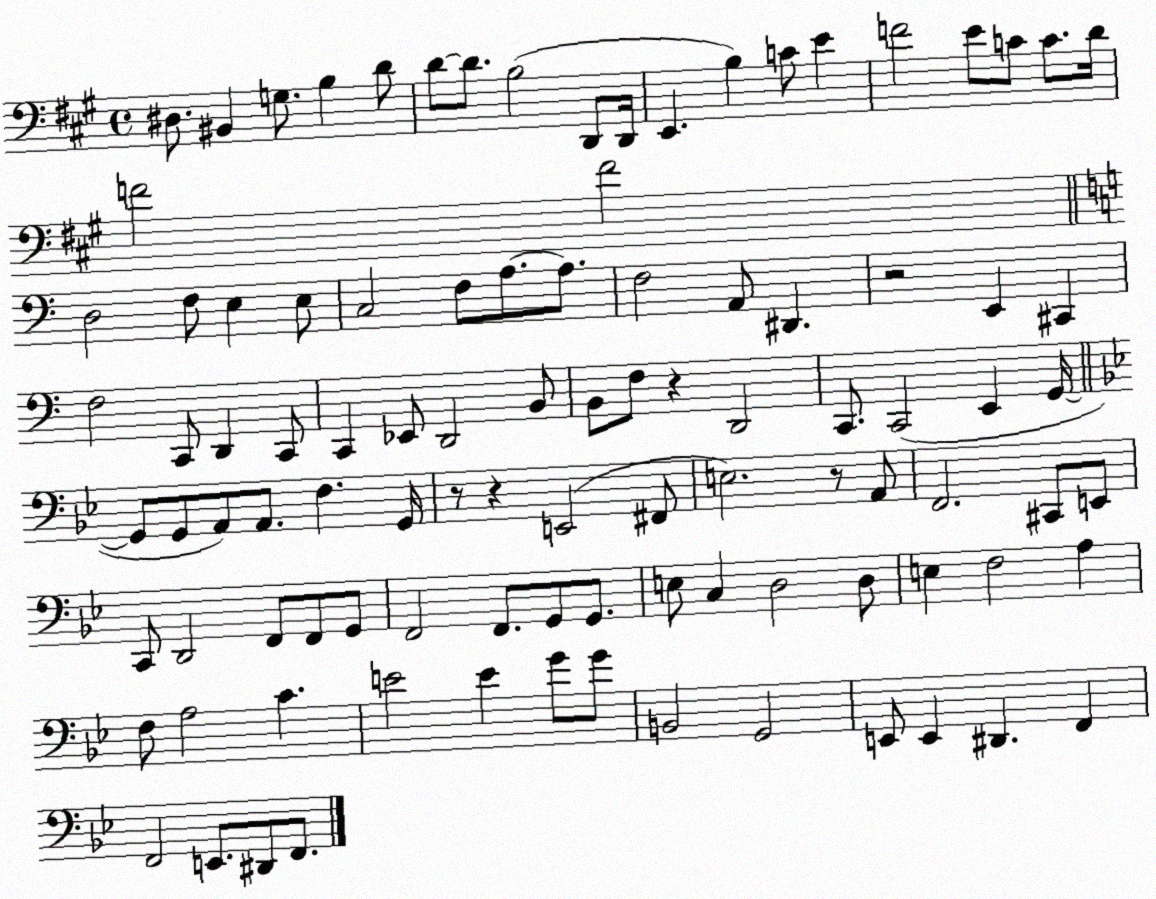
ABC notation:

X:1
T:
M:C
L:1/8
K:A clef=bass
^D,3/2 ^B,,2 =G,3/2 =B,2 =D | D- D3/2 (B,4 D,, D,,/2 | E,,3 B,2) =C E2 | =F4 E =C =C3/2 D/2 |
=F4 =F4 ||
K:Am clef=bass
D,4 F, E,2 E, | C,4 F, A,3/2- A,3/2 | F,4 A,, ^D,,3 | z4 E,,2 ^C,,2 |
F,4 C,, D,,2 C,, | C,,2 _E,, D,,4 B,, | B,, F, z2 D,,4 | C,,3/2 (C,,4 E,,2 G,,/2- ||
K:Bb clef=bass
G,, G,, A,,) A,,3/2 F,3 G,,/2 | z z2 (=E,,4 ^F,, | =E,6) z A,, | F,,6 ^C,, =E,, |
C,, D,,4 F,, F,, G,, | F,,4 F,,3/2 G,, G,,3/2 | =E, C,2 D,4 D, | =E,2 F,4 A,2 |
F, A,4 C3 | =E4 =E2 G G | =B,,4 G,,4 | =E,, =E,,2 ^D,,3 F,,2 |
F,,4 =E,,3/2 ^D,, F,,3/2 |]